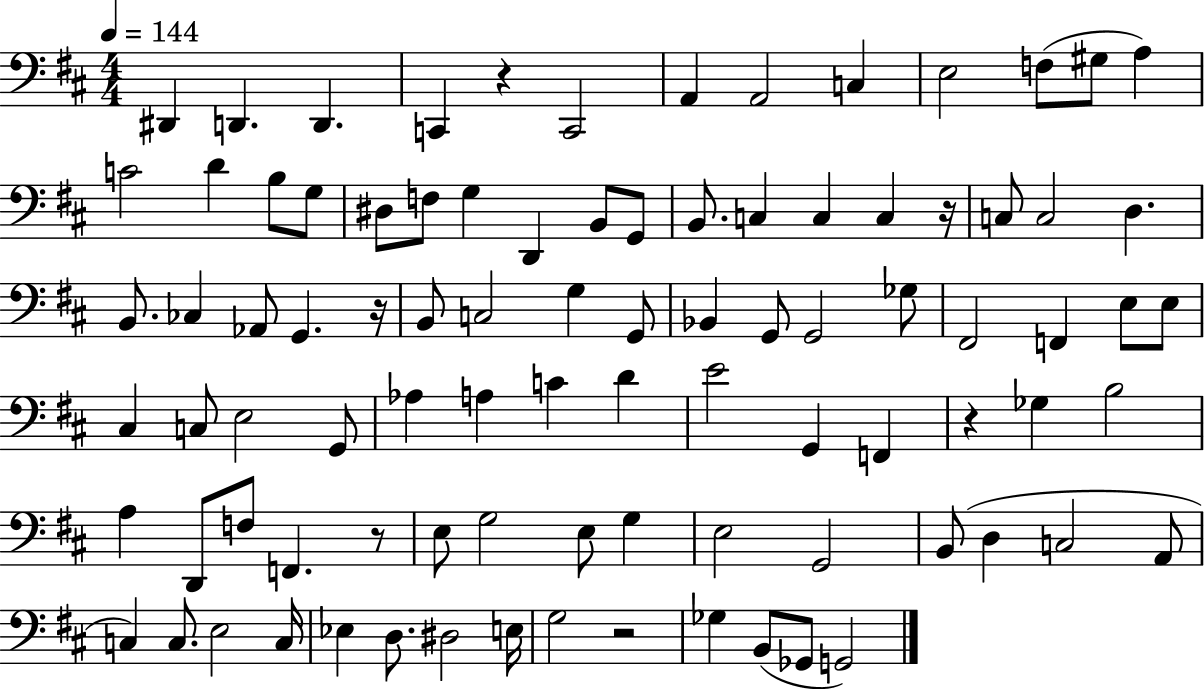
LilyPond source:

{
  \clef bass
  \numericTimeSignature
  \time 4/4
  \key d \major
  \tempo 4 = 144
  dis,4 d,4. d,4. | c,4 r4 c,2 | a,4 a,2 c4 | e2 f8( gis8 a4) | \break c'2 d'4 b8 g8 | dis8 f8 g4 d,4 b,8 g,8 | b,8. c4 c4 c4 r16 | c8 c2 d4. | \break b,8. ces4 aes,8 g,4. r16 | b,8 c2 g4 g,8 | bes,4 g,8 g,2 ges8 | fis,2 f,4 e8 e8 | \break cis4 c8 e2 g,8 | aes4 a4 c'4 d'4 | e'2 g,4 f,4 | r4 ges4 b2 | \break a4 d,8 f8 f,4. r8 | e8 g2 e8 g4 | e2 g,2 | b,8( d4 c2 a,8 | \break c4) c8. e2 c16 | ees4 d8. dis2 e16 | g2 r2 | ges4 b,8( ges,8 g,2) | \break \bar "|."
}